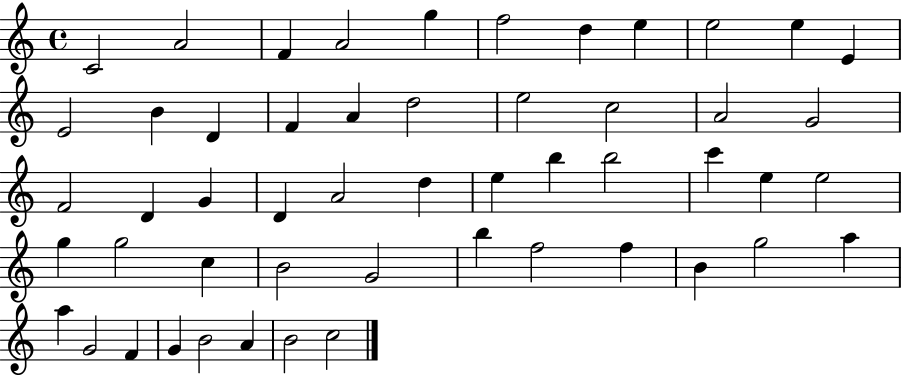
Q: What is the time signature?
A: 4/4